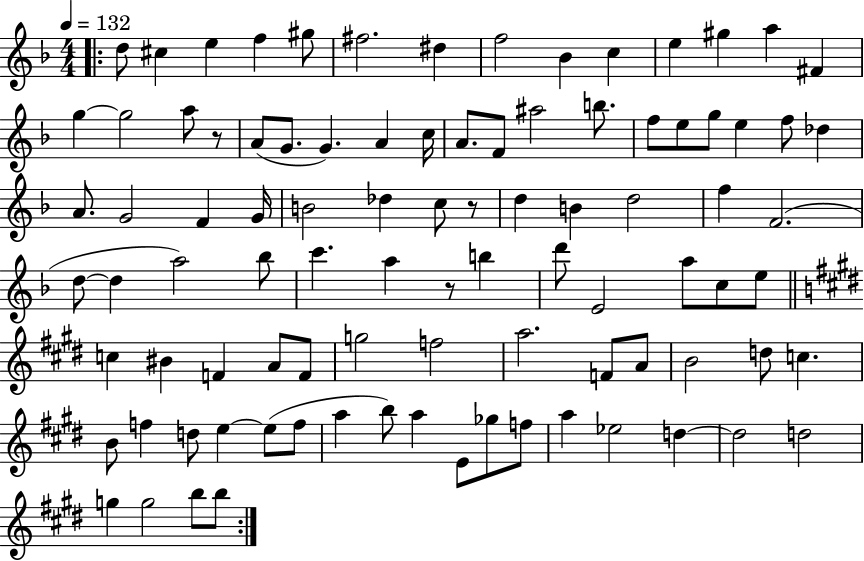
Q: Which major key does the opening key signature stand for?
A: F major